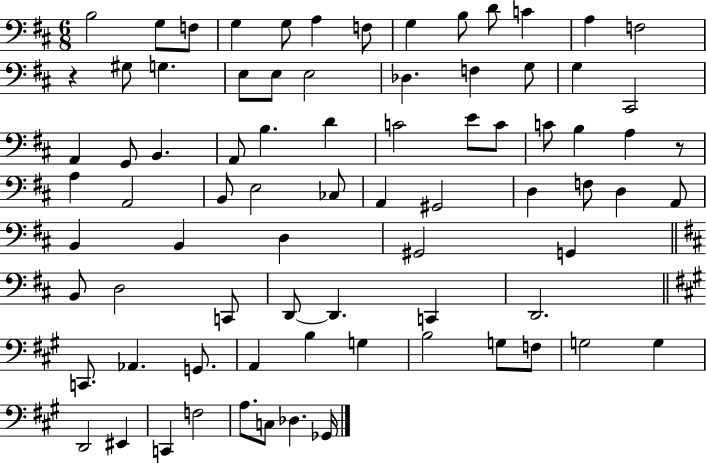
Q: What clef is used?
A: bass